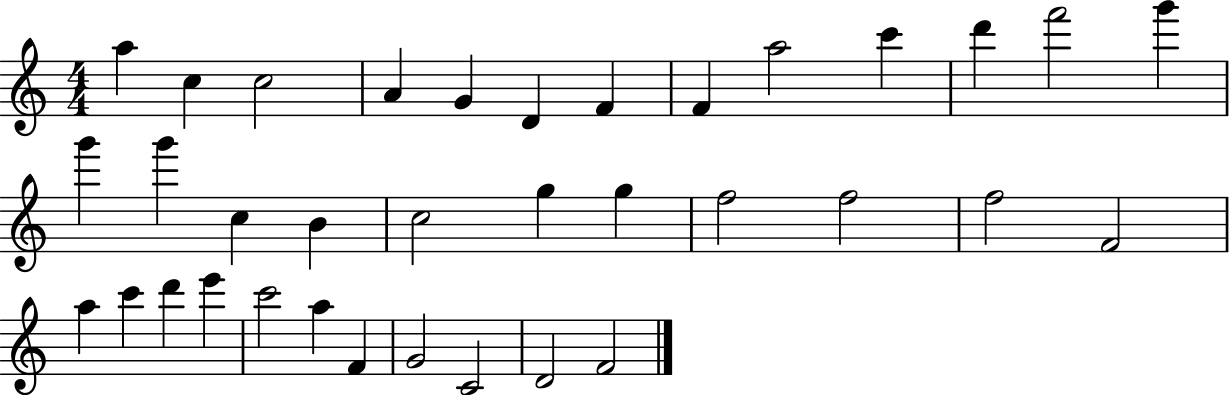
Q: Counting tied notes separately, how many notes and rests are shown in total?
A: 35